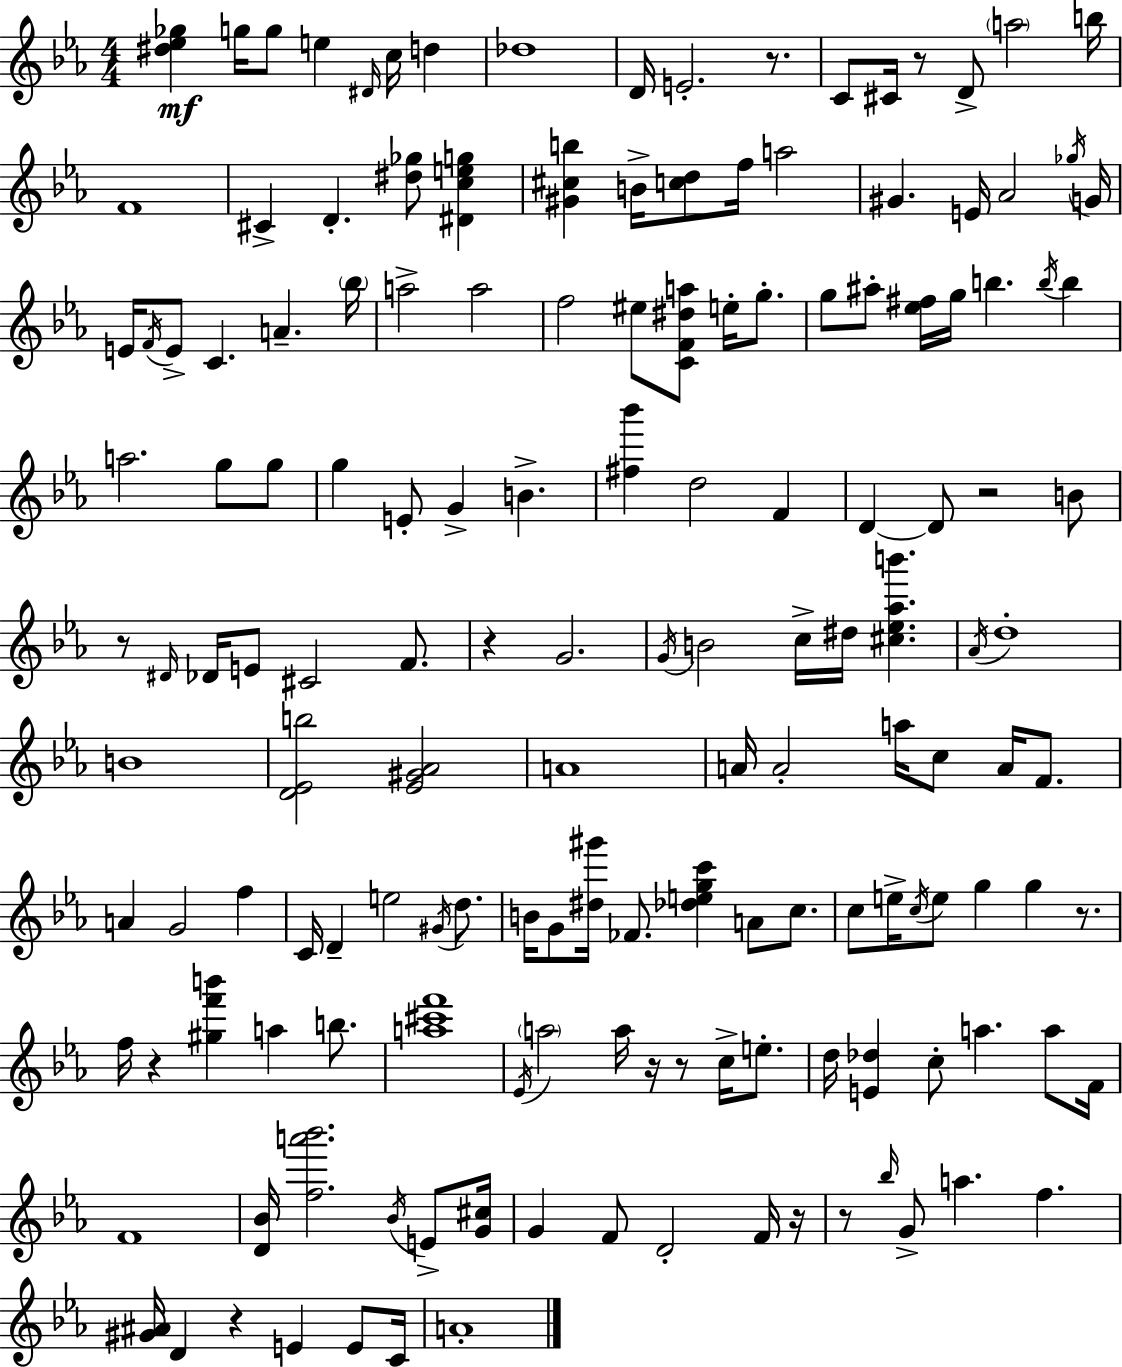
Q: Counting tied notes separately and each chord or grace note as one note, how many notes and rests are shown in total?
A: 155